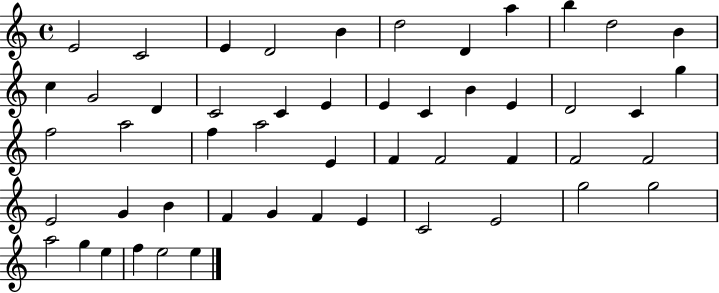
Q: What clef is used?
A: treble